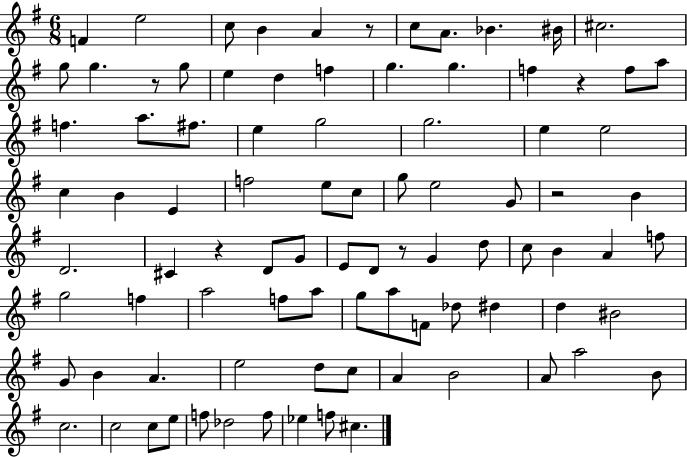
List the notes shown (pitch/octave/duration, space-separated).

F4/q E5/h C5/e B4/q A4/q R/e C5/e A4/e. Bb4/q. B#4/s C#5/h. G5/e G5/q. R/e G5/e E5/q D5/q F5/q G5/q. G5/q. F5/q R/q F5/e A5/e F5/q. A5/e. F#5/e. E5/q G5/h G5/h. E5/q E5/h C5/q B4/q E4/q F5/h E5/e C5/e G5/e E5/h G4/e R/h B4/q D4/h. C#4/q R/q D4/e G4/e E4/e D4/e R/e G4/q D5/e C5/e B4/q A4/q F5/e G5/h F5/q A5/h F5/e A5/e G5/e A5/e F4/e Db5/e D#5/q D5/q B#4/h G4/e B4/q A4/q. E5/h D5/e C5/e A4/q B4/h A4/e A5/h B4/e C5/h. C5/h C5/e E5/e F5/e Db5/h F5/e Eb5/q F5/e C#5/q.